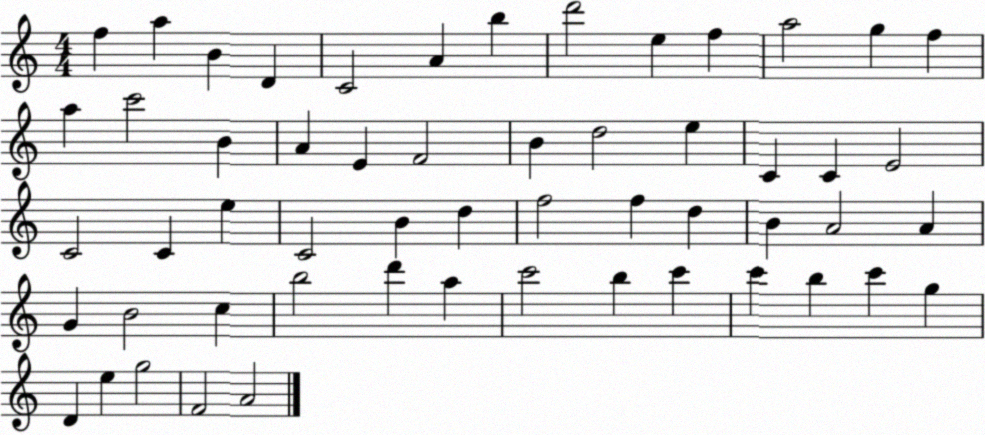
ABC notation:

X:1
T:
M:4/4
L:1/8
K:C
f2 a2 B2 D2 | C4 A2 b2 | d'4 e2 f2 | a4 g2 f2 |
a2 c'4 B2 | A2 E2 F4 | B2 d4 e2 | C2 C2 E4 |
C4 C2 e2 | C4 B2 d2 | f4 f2 d2 | B2 A4 A2 |
G2 B4 c2 | b4 d'2 a2 | c'4 b2 c'2 | c'2 b2 c'2 g2 |
D2 e2 g4 | F4 A4 |]